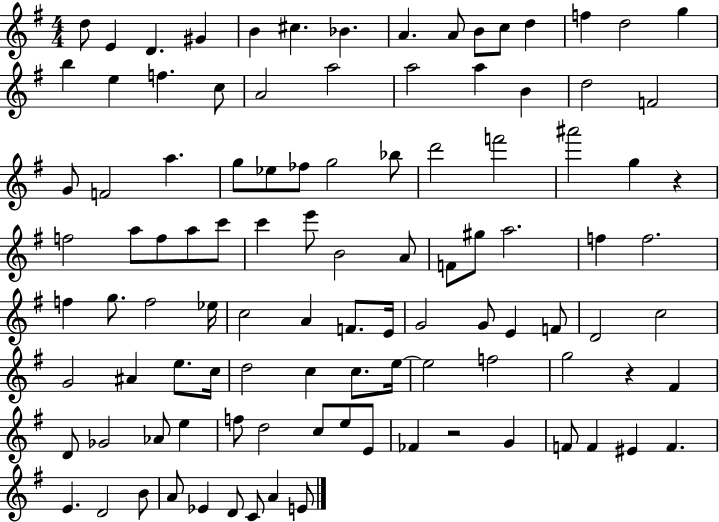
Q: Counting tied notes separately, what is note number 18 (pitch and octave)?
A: F5